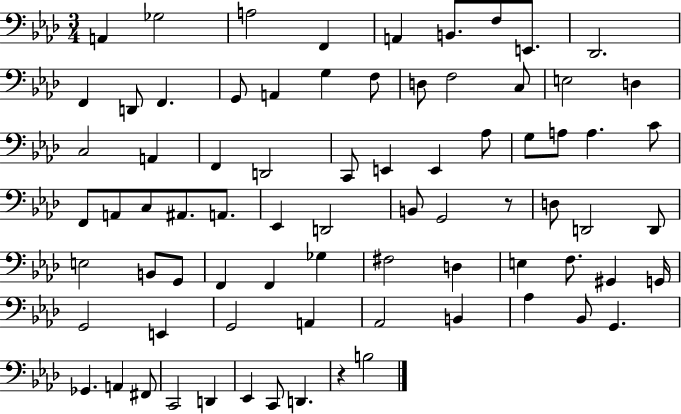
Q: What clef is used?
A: bass